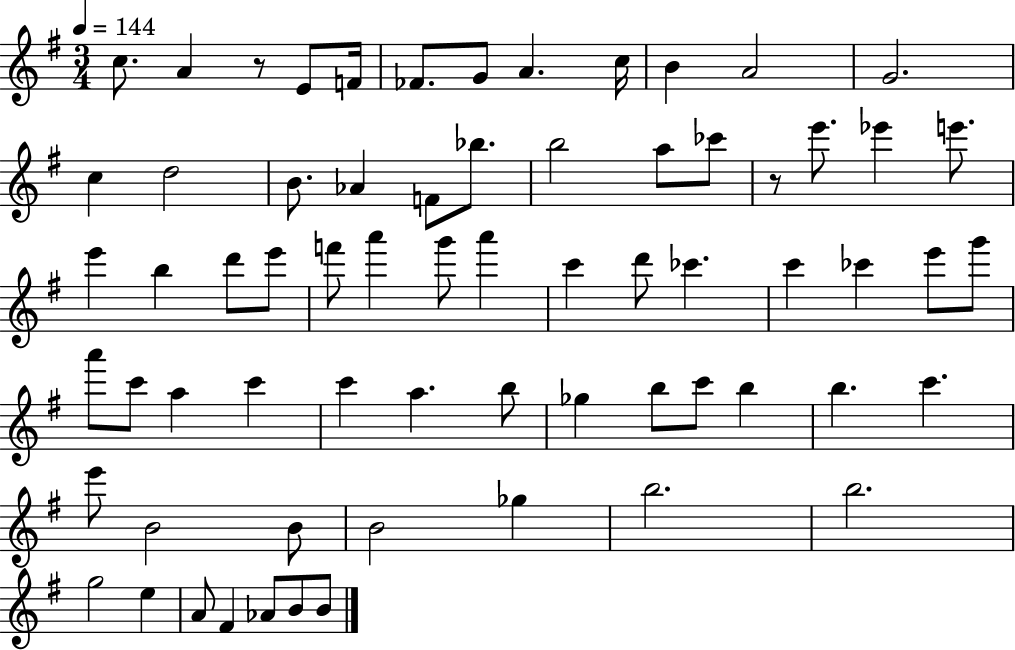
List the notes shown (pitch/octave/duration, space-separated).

C5/e. A4/q R/e E4/e F4/s Fb4/e. G4/e A4/q. C5/s B4/q A4/h G4/h. C5/q D5/h B4/e. Ab4/q F4/e Bb5/e. B5/h A5/e Cb6/e R/e E6/e. Eb6/q E6/e. E6/q B5/q D6/e E6/e F6/e A6/q G6/e A6/q C6/q D6/e Cb6/q. C6/q Cb6/q E6/e G6/e A6/e C6/e A5/q C6/q C6/q A5/q. B5/e Gb5/q B5/e C6/e B5/q B5/q. C6/q. E6/e B4/h B4/e B4/h Gb5/q B5/h. B5/h. G5/h E5/q A4/e F#4/q Ab4/e B4/e B4/e